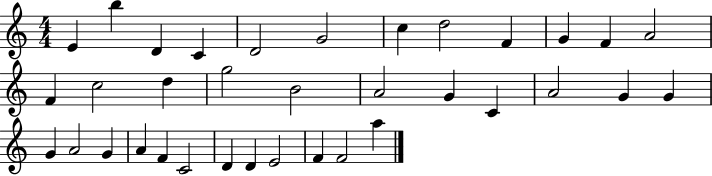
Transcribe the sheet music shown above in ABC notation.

X:1
T:
M:4/4
L:1/8
K:C
E2 b2 D2 C2 | D4 G4 | c2 d4 F2 | G2 F2 A4 |
F2 c4 d2 | g4 B4 | A4 G2 C2 | A4 G2 G2 |
G2 A4 G2 | A2 F2 C4 | D2 D2 E4 | F2 F4 a2 |]